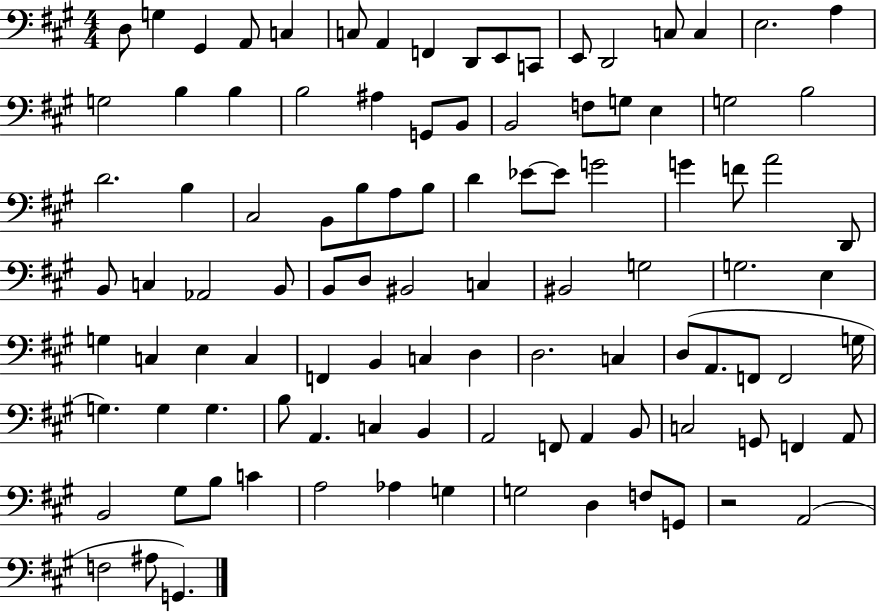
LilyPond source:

{
  \clef bass
  \numericTimeSignature
  \time 4/4
  \key a \major
  d8 g4 gis,4 a,8 c4 | c8 a,4 f,4 d,8 e,8 c,8 | e,8 d,2 c8 c4 | e2. a4 | \break g2 b4 b4 | b2 ais4 g,8 b,8 | b,2 f8 g8 e4 | g2 b2 | \break d'2. b4 | cis2 b,8 b8 a8 b8 | d'4 ees'8~ ees'8 g'2 | g'4 f'8 a'2 d,8 | \break b,8 c4 aes,2 b,8 | b,8 d8 bis,2 c4 | bis,2 g2 | g2. e4 | \break g4 c4 e4 c4 | f,4 b,4 c4 d4 | d2. c4 | d8( a,8. f,8 f,2 g16 | \break g4.) g4 g4. | b8 a,4. c4 b,4 | a,2 f,8 a,4 b,8 | c2 g,8 f,4 a,8 | \break b,2 gis8 b8 c'4 | a2 aes4 g4 | g2 d4 f8 g,8 | r2 a,2( | \break f2 ais8 g,4.) | \bar "|."
}